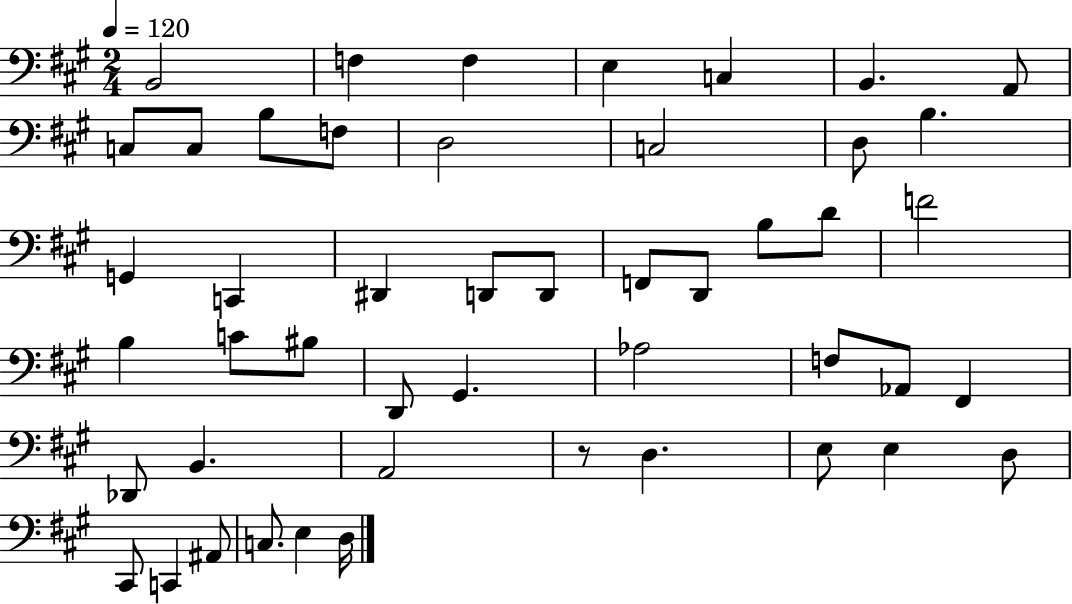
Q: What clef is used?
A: bass